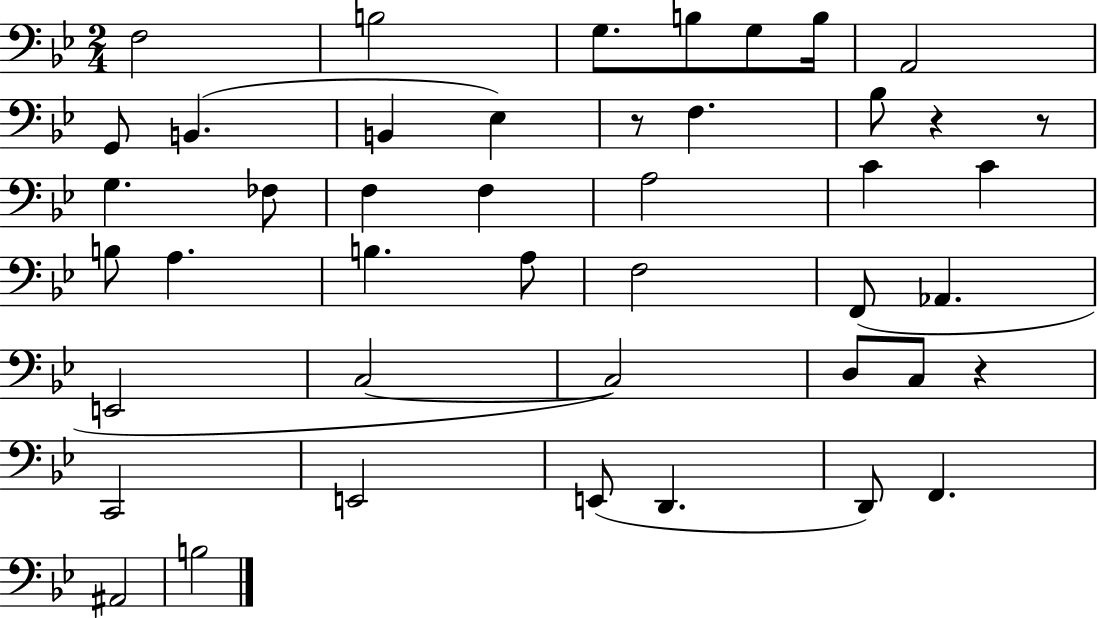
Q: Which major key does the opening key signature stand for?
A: Bb major